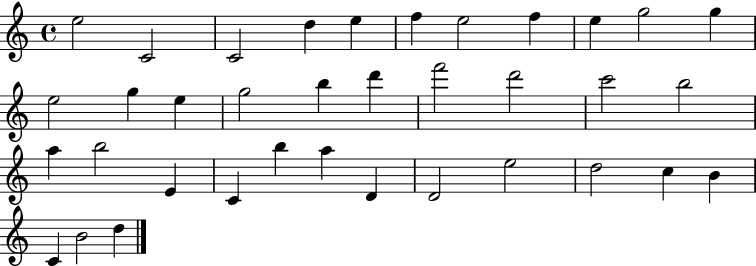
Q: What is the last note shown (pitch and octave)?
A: D5